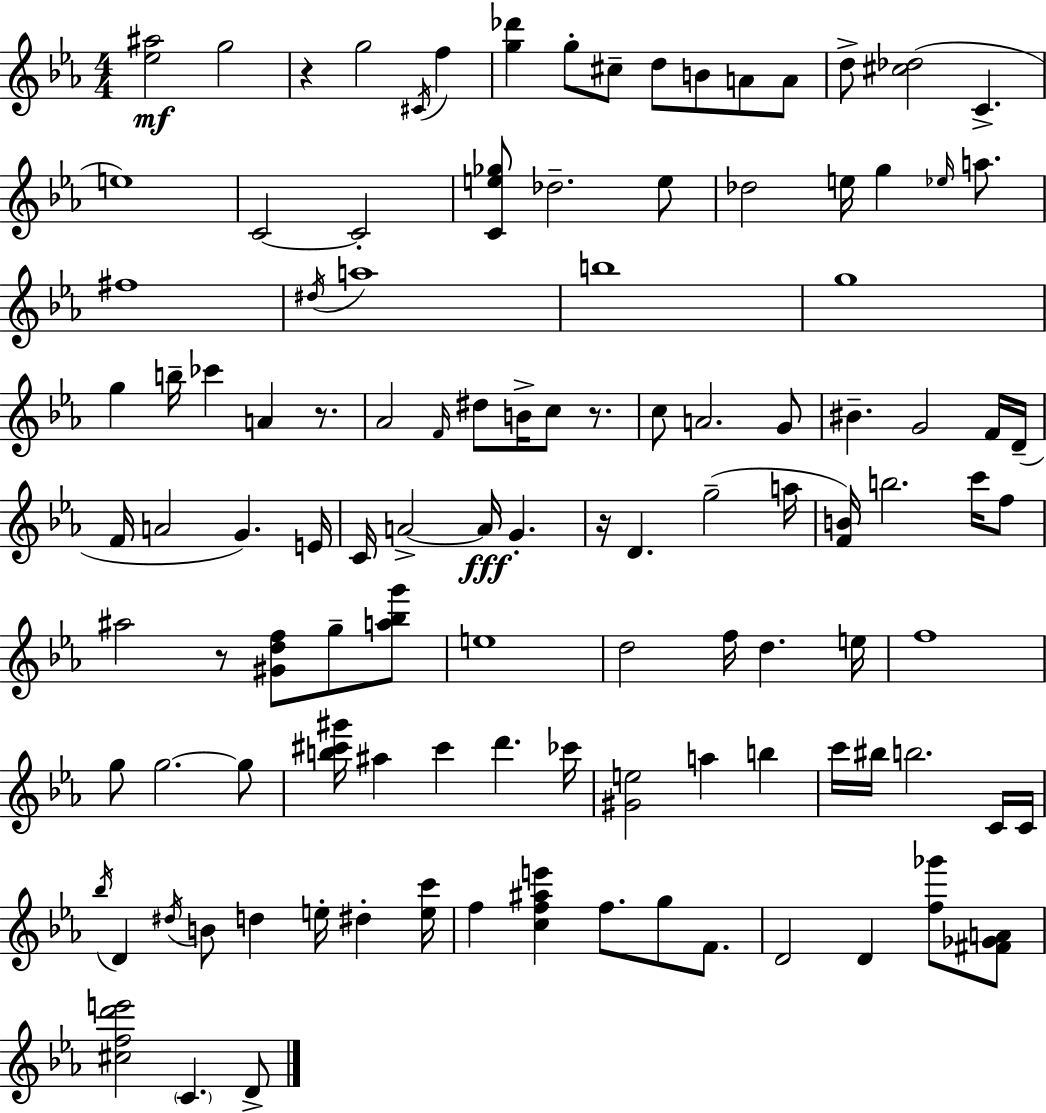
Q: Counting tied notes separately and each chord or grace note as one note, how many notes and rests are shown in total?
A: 113